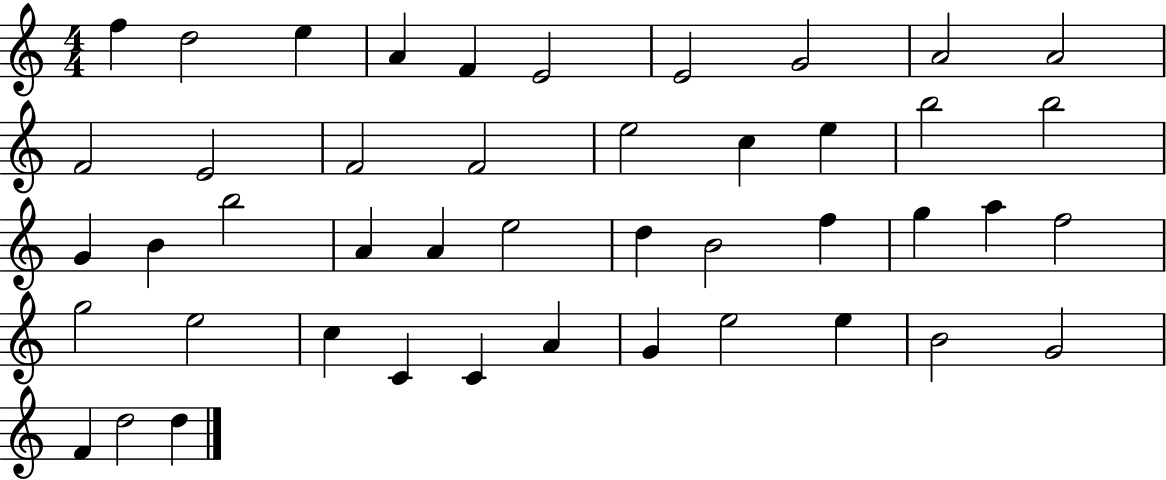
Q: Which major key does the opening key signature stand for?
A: C major